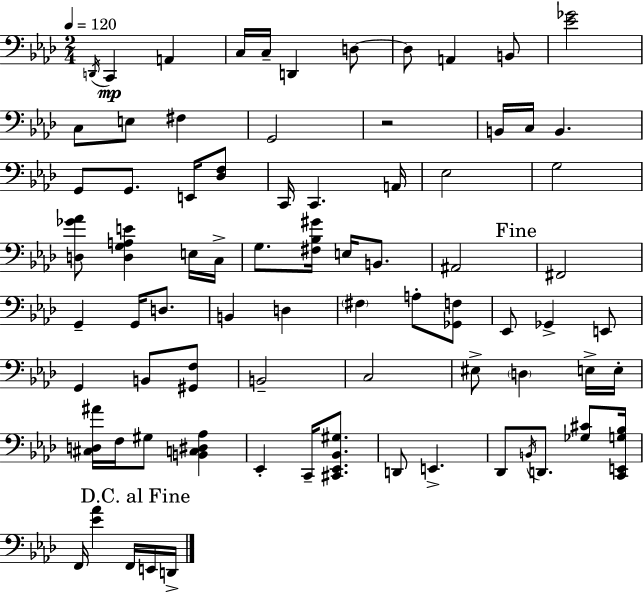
{
  \clef bass
  \numericTimeSignature
  \time 2/4
  \key aes \major
  \tempo 4 = 120
  \acciaccatura { d,16 }\mp c,4 a,4 | c16 c16-- d,4 d8~ | d8 a,4 b,8 | <ees' ges'>2 | \break c8 e8 fis4 | g,2 | r2 | b,16 c16 b,4. | \break g,8 g,8. e,16 <des f>8 | c,16 c,4. a,16 | ees2 | g2 | \break <d ges' aes'>8 <d g a e'>4 e16 c16-> | g8. <fis bes gis'>16 e16 b,8. | ais,2 | \once \override Score.RehearsalMark.break-visibility = #begin-of-line-invisible \once \override Score.RehearsalMark.self-alignment-X = #RIGHT \mark "Fine" fis,2 | \break g,4-- g,16 d8. | b,4 d4 | \parenthesize fis4 a8-. <ges, f>8 | ees,8 ges,4-> e,8 | \break g,4 b,8 <gis, f>8 | b,2-- | c2 | eis8-> \parenthesize d4 e16-> e16-. | \break <cis d ais'>16 f16 gis8 <b, c dis aes>4 | ees,4-. c,16-- <cis, ees, bes, gis>8. | d,8 e,4.-> | des,8 \acciaccatura { b,16 } d,8. <ges cis'>8 <c, e, g bes>16 | \break f,16 <ees' aes'>4 f,16 e,16 d,16-> | \once \override Score.RehearsalMark.break-visibility = #begin-of-line-invisible \once \override Score.RehearsalMark.self-alignment-X = #RIGHT \mark "D.C. al Fine" \bar "|."
}